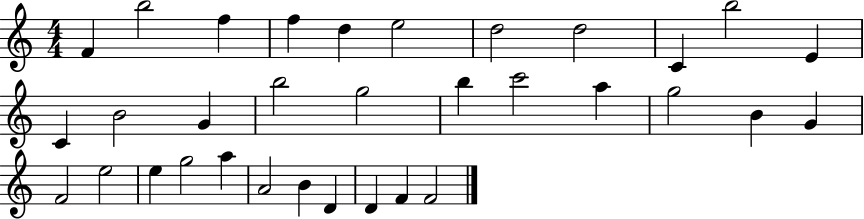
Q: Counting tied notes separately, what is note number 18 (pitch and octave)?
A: C6